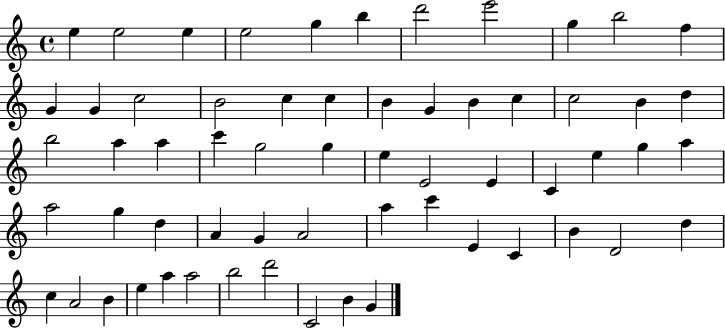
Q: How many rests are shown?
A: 0